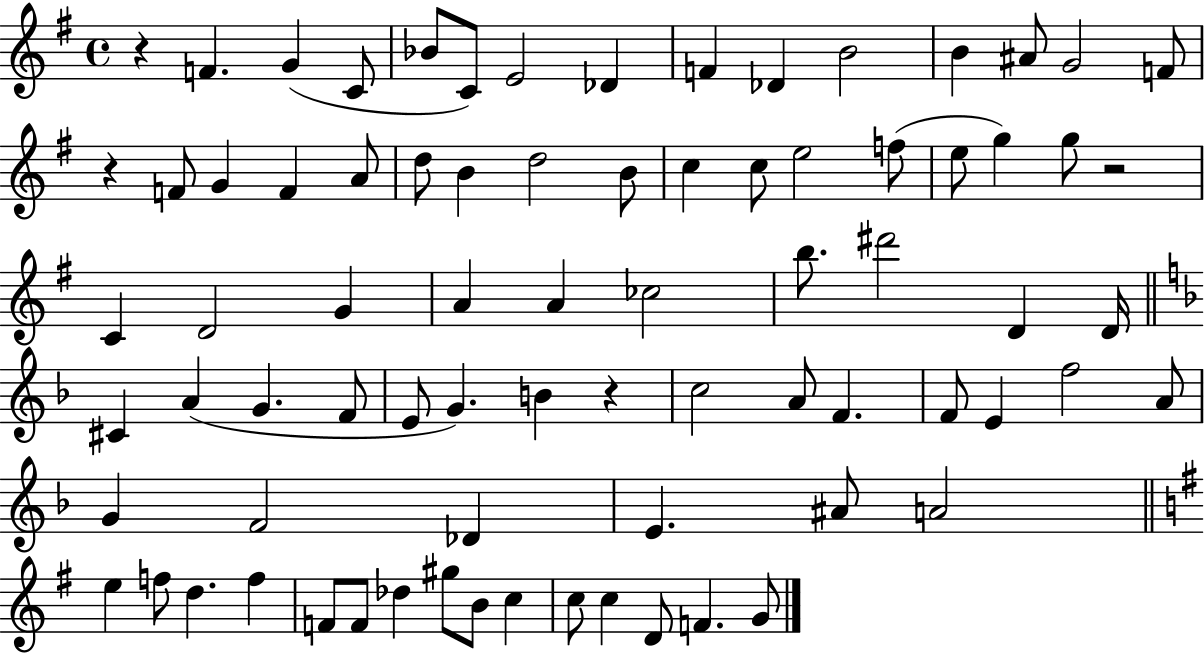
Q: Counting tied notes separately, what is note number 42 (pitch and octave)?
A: G4